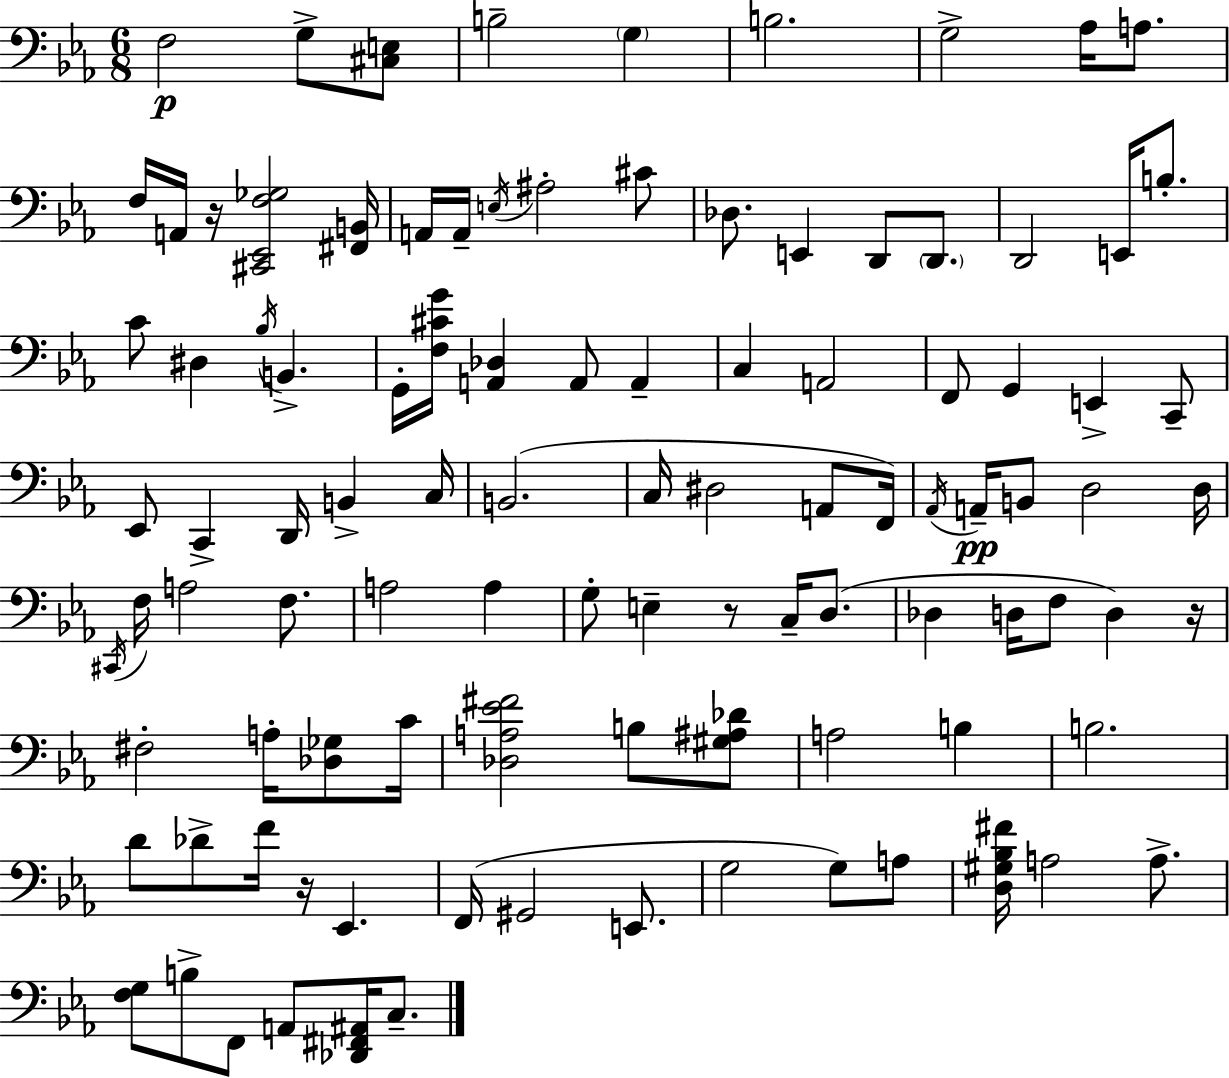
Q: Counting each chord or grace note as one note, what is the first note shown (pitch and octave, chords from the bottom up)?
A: F3